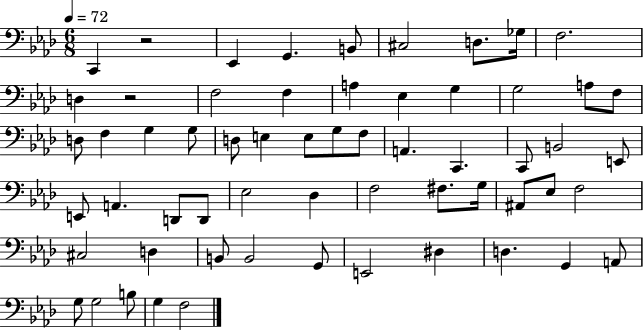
{
  \clef bass
  \numericTimeSignature
  \time 6/8
  \key aes \major
  \tempo 4 = 72
  c,4 r2 | ees,4 g,4. b,8 | cis2 d8. ges16 | f2. | \break d4 r2 | f2 f4 | a4 ees4 g4 | g2 a8 f8 | \break d8 f4 g4 g8 | d8 e4 e8 g8 f8 | a,4. c,4. | c,8 b,2 e,8 | \break e,8 a,4. d,8 d,8 | ees2 des4 | f2 fis8. g16 | ais,8 ees8 f2 | \break cis2 d4 | b,8 b,2 g,8 | e,2 dis4 | d4. g,4 a,8 | \break g8 g2 b8 | g4 f2 | \bar "|."
}